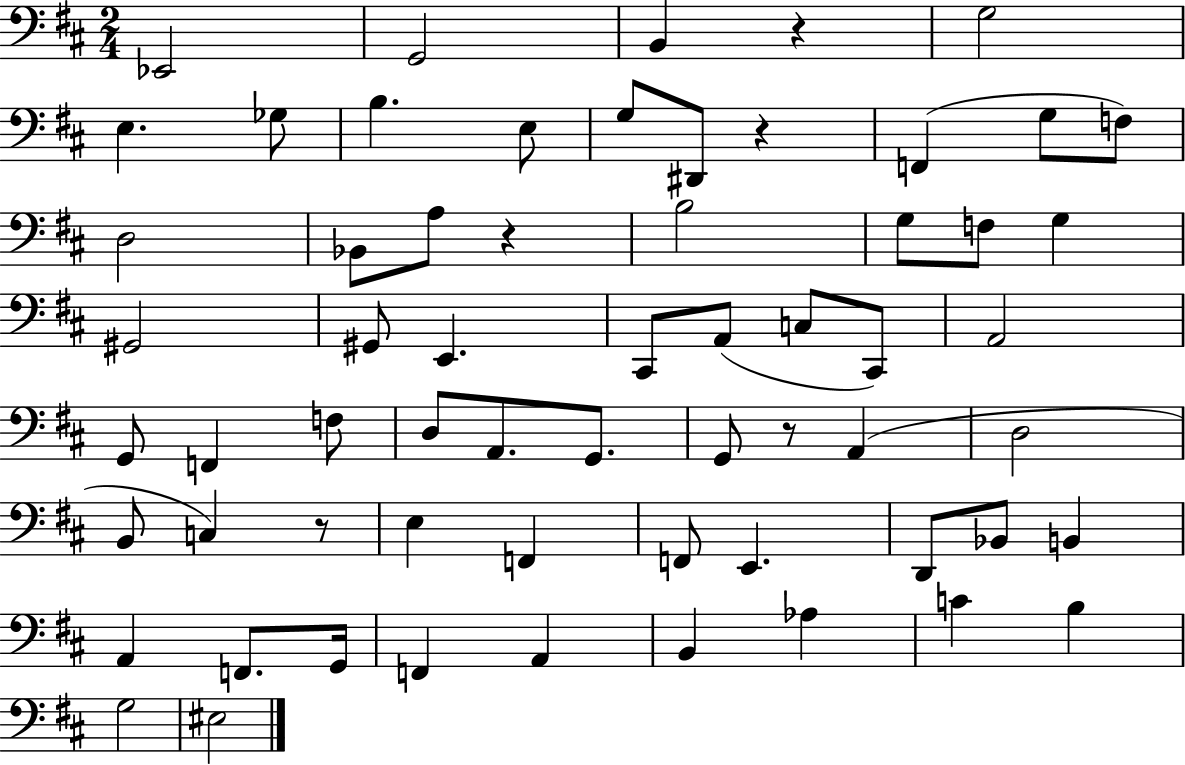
X:1
T:
M:2/4
L:1/8
K:D clef=bass
_E,,4 | G,,4 | B,,2 z2 | G,4 |
E,3 _G, | B,3 E, | G, ^D,, z2 | (=F,,2 G, =F,) |
D,4 | _B,, A, z2 | B,4 | G, =F, G,2 |
^G,,4 | ^G,, E,,3 | C,, (A,, =C, ^C,,) | A,,4 |
G,, =F,,2 =F, | D, A,,3/2 G,,3/2 | G,, z (A,,2 | D,4 |
B,, =C,2) z | E,2 =F,,2 | =F,, E,,3 | D,, _B,, =B,,2 |
A,,2 =F,,3/2 G,,/2 | =F,,2 A,,2 | B,,2 _A,2 | =C2 B,2 |
G,4 | ^E,4 |]